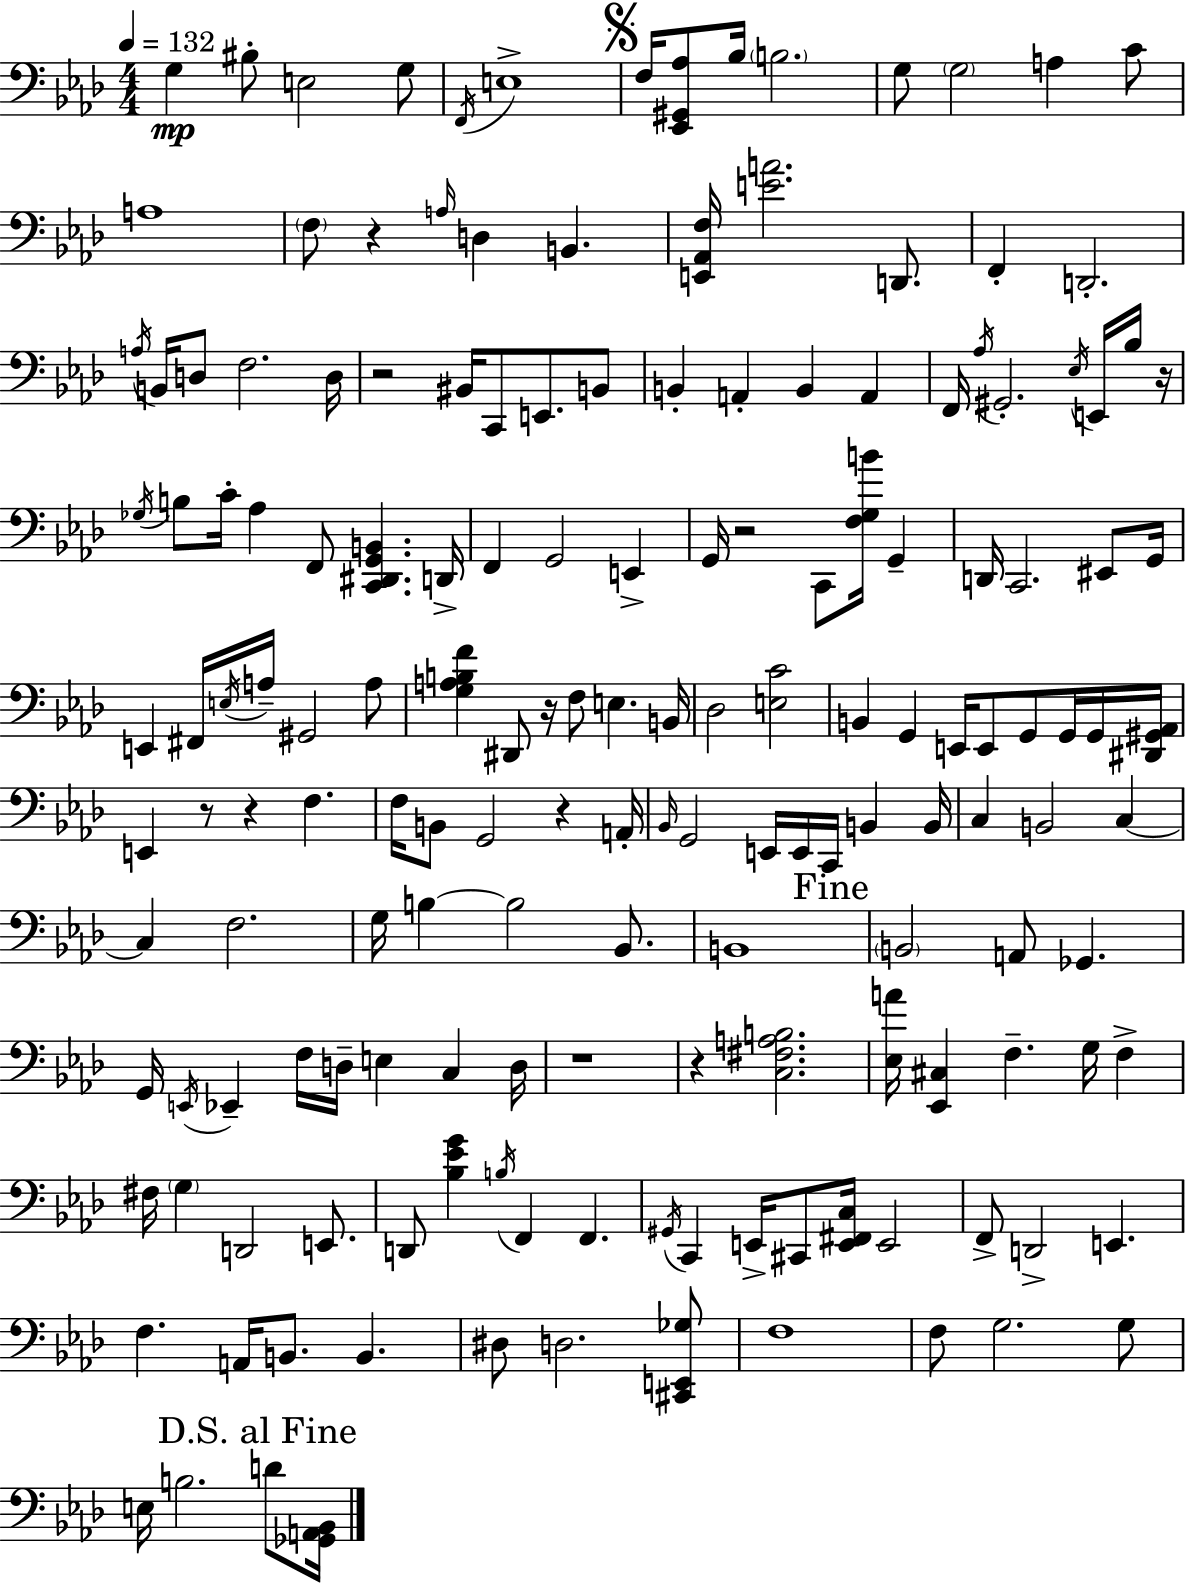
X:1
T:
M:4/4
L:1/8
Q:1/4=132
K:Ab clef=bass
!mp!G,2 .^B, =E,4 G, | {/F,,/2} !accent!=E,8 !segno!| F,/2 [E,,^G,,A,] B,/2 =B,6 | G, G,4 =A,2 C |
=A,8 | F, z2 {=A,/2} =D,2 =B,,3 | [=E,,A,,F,]/2 [=E=A]6 =D,,3/2 | .F,,2 .=D,,6 |
{/=A,/2} =B,,/2 =D, F,6 =D,/2 | z4 ^B,,/2 C,, =E,,3/2 =B,, | .=B,,2 .=A,,2 =B,,2 =A,,2 | F,,/2 {/A,/2} .^G,,6 {/E,/2} =E,,/2 B,/2 z/2 |
{/_G,/2} =B, .C/2 A,2 F,, [C,,^D,,=G,,=B,,]3 !accent!=D,,/2 | F,,2 G,,4 !accent!=E,,2 | G,,/2 z4 C,, [F,G,=B]/2 !tenuto!G,,2 | =D,,/2 C,,6 ^E,, G,,/2 |
=E,,2 ^F,,/2 {/=E,/2} !tenuto!=A,/2 ^G,,4 =A, | [G,=A,=B,F]2 ^D,, z/2 F, =E,3 =B,,/2 | D,4 [=E,C]4 | =B,,2 G,,2 =E,,/2 =E,, G,, G,,/2 G,,/2 [^D,,^G,,A,,]/2 |
=E,,2 z z2 F,3 | F,/2 =B,, G,,4 z2 .=A,,/2 | {B,,/2} G,,4 =E,,/2 =E,,/2 C,,/2 =B,,2 =B,,/2 | C,2 =B,,4 C,2- |
C,2 F,6 | G,/2 =B,2- =B,4 _B,,3/2 | =B,,8 "^Fine"| =B,,4 =A,, _G,,3 |
G,,/2 {/=E,,/2} !tenuto!_E,,2 F,/2 !tenuto!=D,/2 =E,2 C,2 =D,/2 | z8 | z2 [C,^F,=A,=B,]6 | [E,=A]/2 [E,,^C,]2 !tenuto!F,3 G,/2 !accent!F,2 |
^F,/2 G,2 =D,,4 =E,,3/2 | =D,, [B,EG]2 {/=B,/2} F,,2 F,,3 | {/^G,,/2} C,,2 !accent!=E,,/2 ^C,, [=E,,^F,,=C,]/2 =E,,4 | !accent!F,, !accent!=D,,4 =E,,3 |
F,3 =A,,/2 =B,,3/2 =B,,3 | ^D, =D,6 [^C,,=E,,_G,] | F,8 | F, G,6 G, |
=E,/2 =B,6 =D [_G,,=A,,_B,,]/2 "^D.S. al Fine"|]